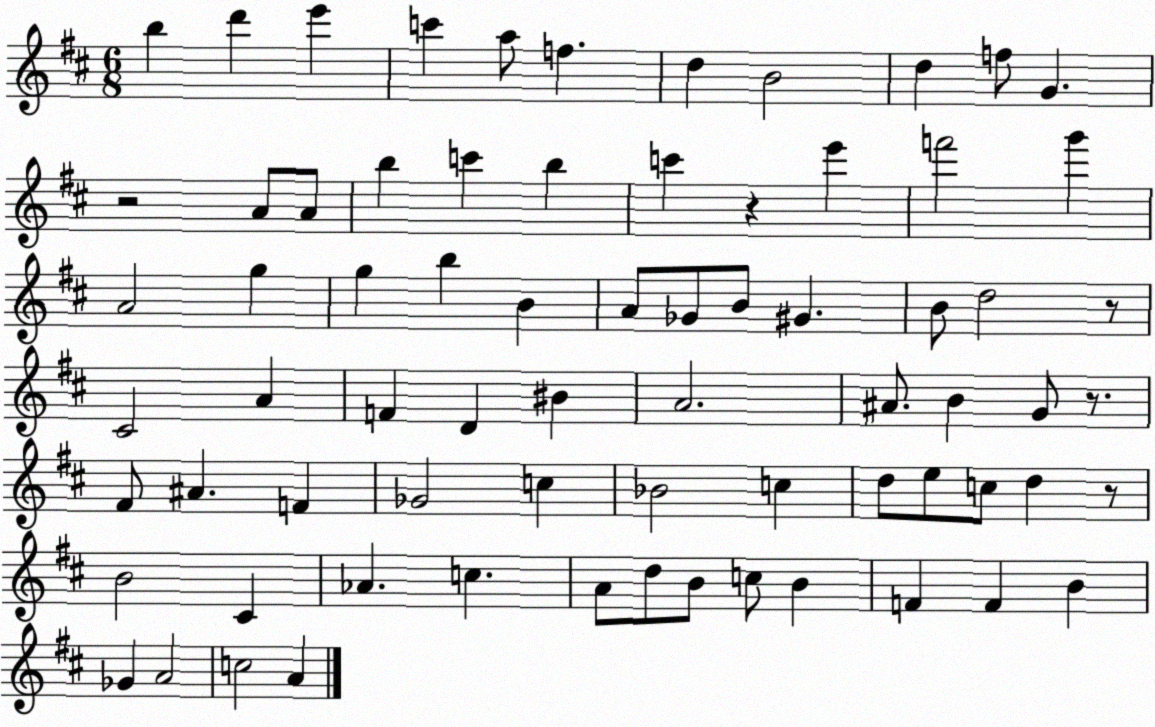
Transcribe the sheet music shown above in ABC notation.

X:1
T:
M:6/8
L:1/8
K:D
b2 d'2 e'2 | =c'2 a =f3 | d2 B4 | d2 =f G3 |
z4 A A | b2 =c'2 b2 | =c'2 z2 e'2 | =f'4 g'2 |
A4 g2 | g2 b2 B2 | A _G B ^G3 | B d4 z |
C4 A2 | =F2 D2 ^B2 | A6 | ^A3/2 B2 G z3/2 |
F ^A3 =F2 | _G4 =c2 | _B4 =c2 | d e =c d2 z |
B4 C2 | _A3 =c3 | A d B =c B2 | =F2 =F2 B2 |
_G2 A4 | =c4 A2 |]